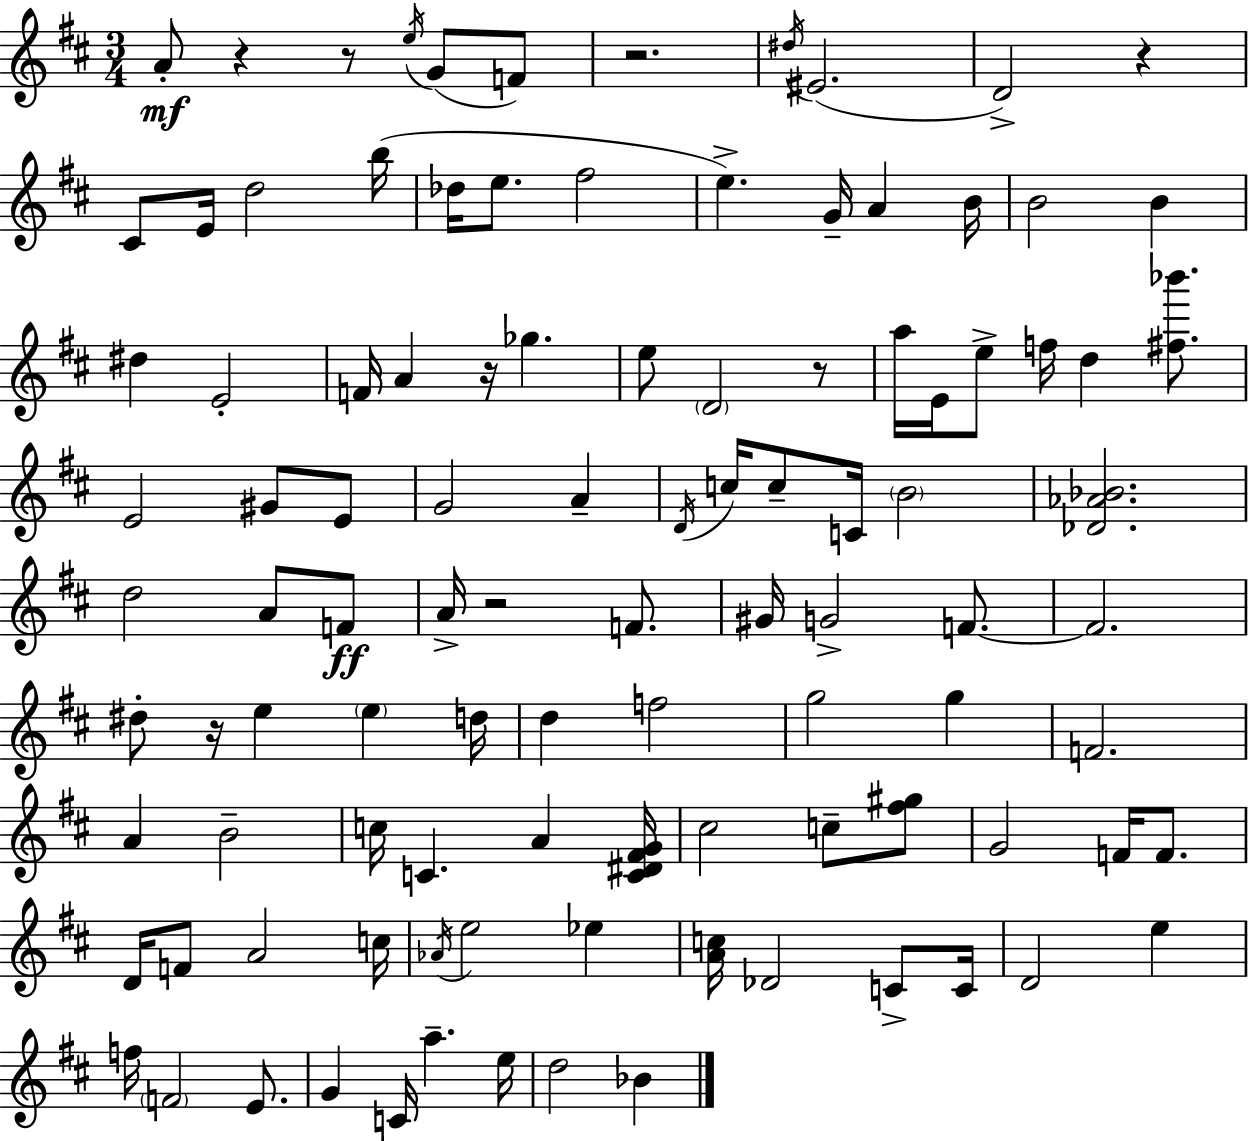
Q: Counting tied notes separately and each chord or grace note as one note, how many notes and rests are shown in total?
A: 104